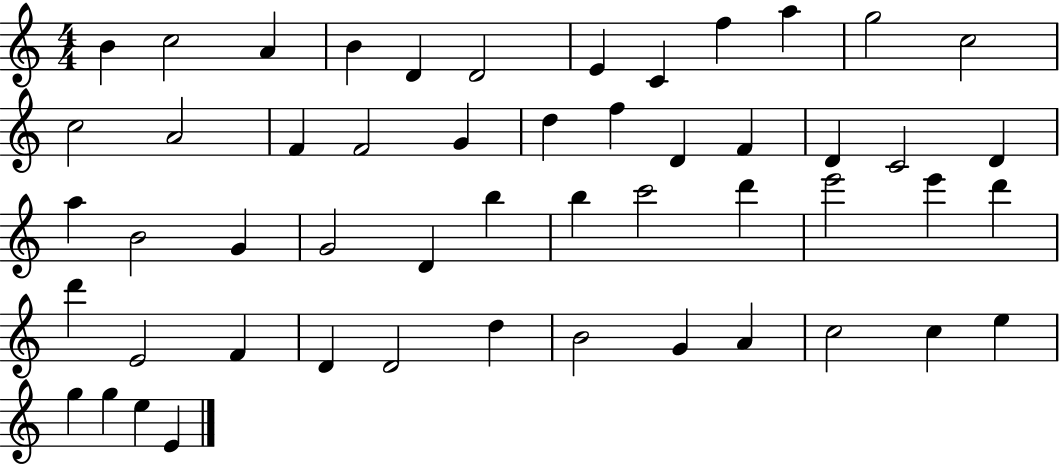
B4/q C5/h A4/q B4/q D4/q D4/h E4/q C4/q F5/q A5/q G5/h C5/h C5/h A4/h F4/q F4/h G4/q D5/q F5/q D4/q F4/q D4/q C4/h D4/q A5/q B4/h G4/q G4/h D4/q B5/q B5/q C6/h D6/q E6/h E6/q D6/q D6/q E4/h F4/q D4/q D4/h D5/q B4/h G4/q A4/q C5/h C5/q E5/q G5/q G5/q E5/q E4/q